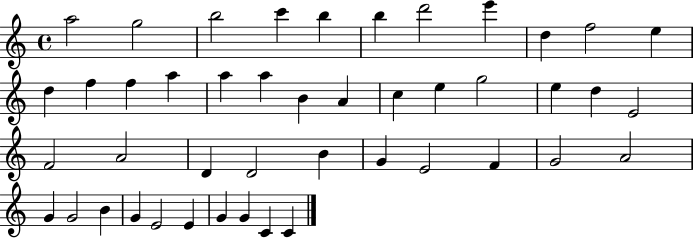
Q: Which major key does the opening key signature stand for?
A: C major